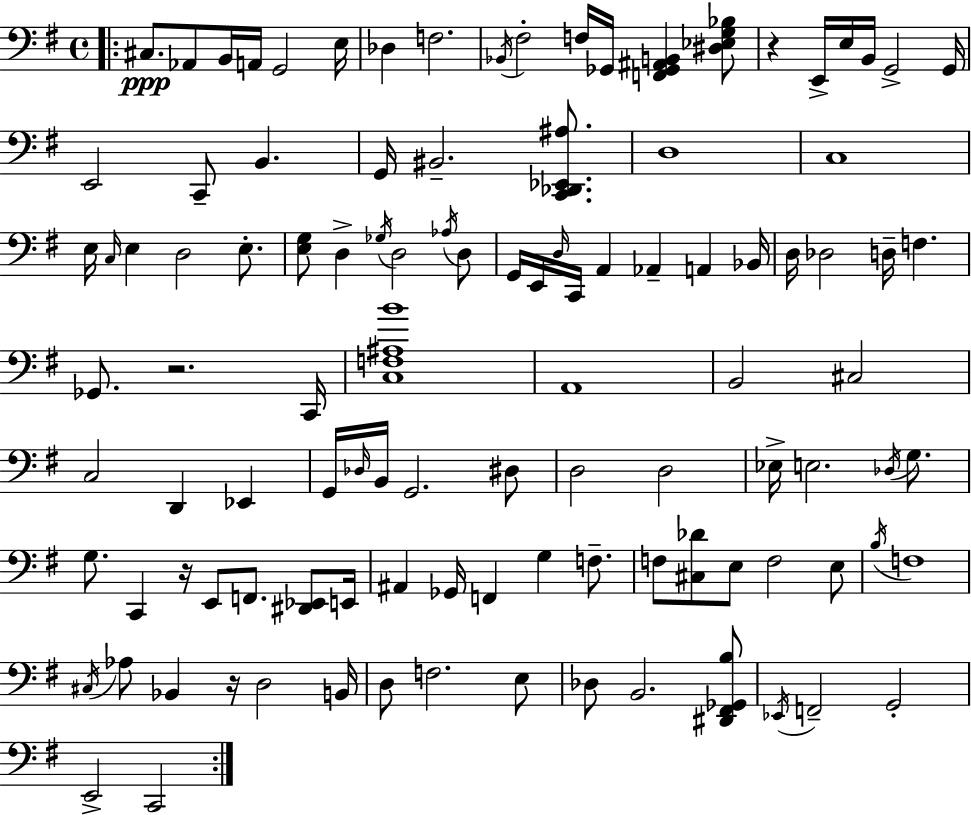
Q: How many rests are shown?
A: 4